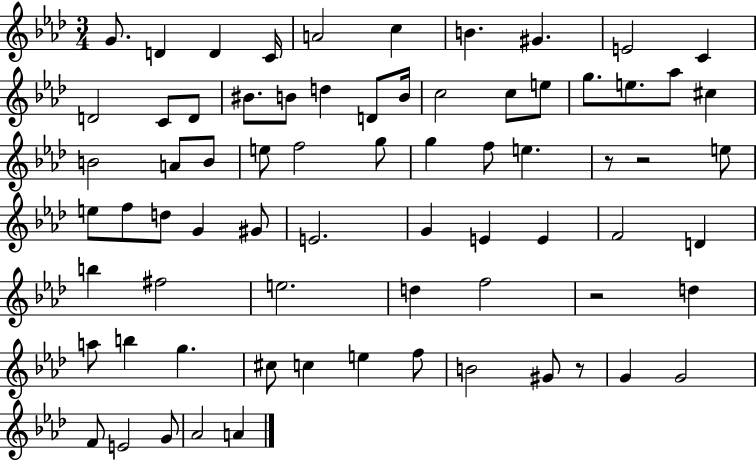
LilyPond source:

{
  \clef treble
  \numericTimeSignature
  \time 3/4
  \key aes \major
  g'8. d'4 d'4 c'16 | a'2 c''4 | b'4. gis'4. | e'2 c'4 | \break d'2 c'8 d'8 | bis'8. b'8 d''4 d'8 b'16 | c''2 c''8 e''8 | g''8. e''8. aes''8 cis''4 | \break b'2 a'8 b'8 | e''8 f''2 g''8 | g''4 f''8 e''4. | r8 r2 e''8 | \break e''8 f''8 d''8 g'4 gis'8 | e'2. | g'4 e'4 e'4 | f'2 d'4 | \break b''4 fis''2 | e''2. | d''4 f''2 | r2 d''4 | \break a''8 b''4 g''4. | cis''8 c''4 e''4 f''8 | b'2 gis'8 r8 | g'4 g'2 | \break f'8 e'2 g'8 | aes'2 a'4 | \bar "|."
}